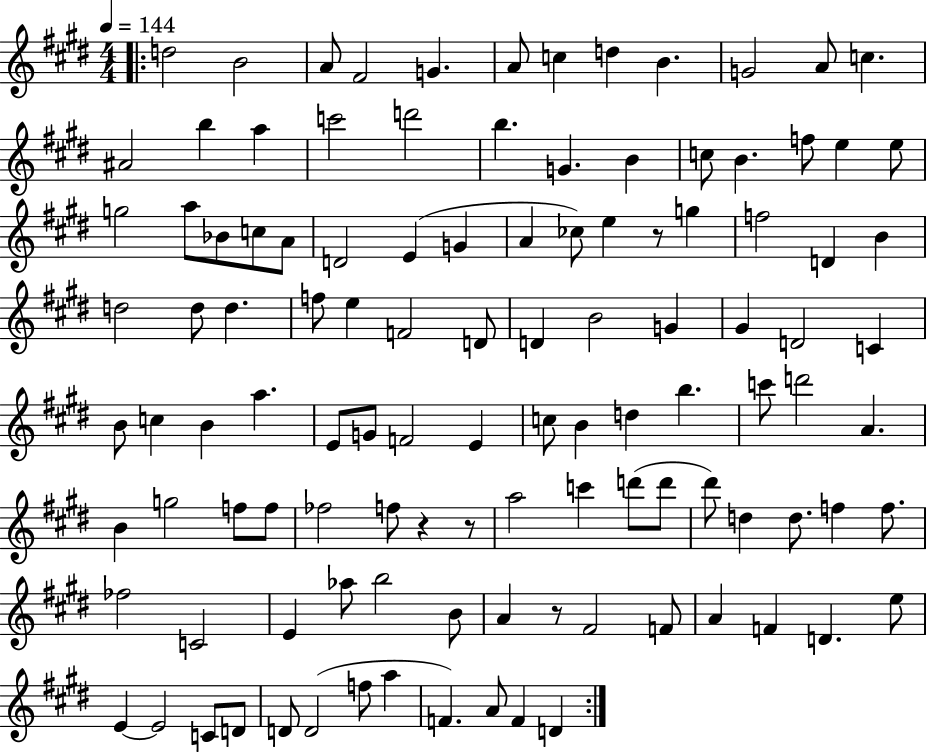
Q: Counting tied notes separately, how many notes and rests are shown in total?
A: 112